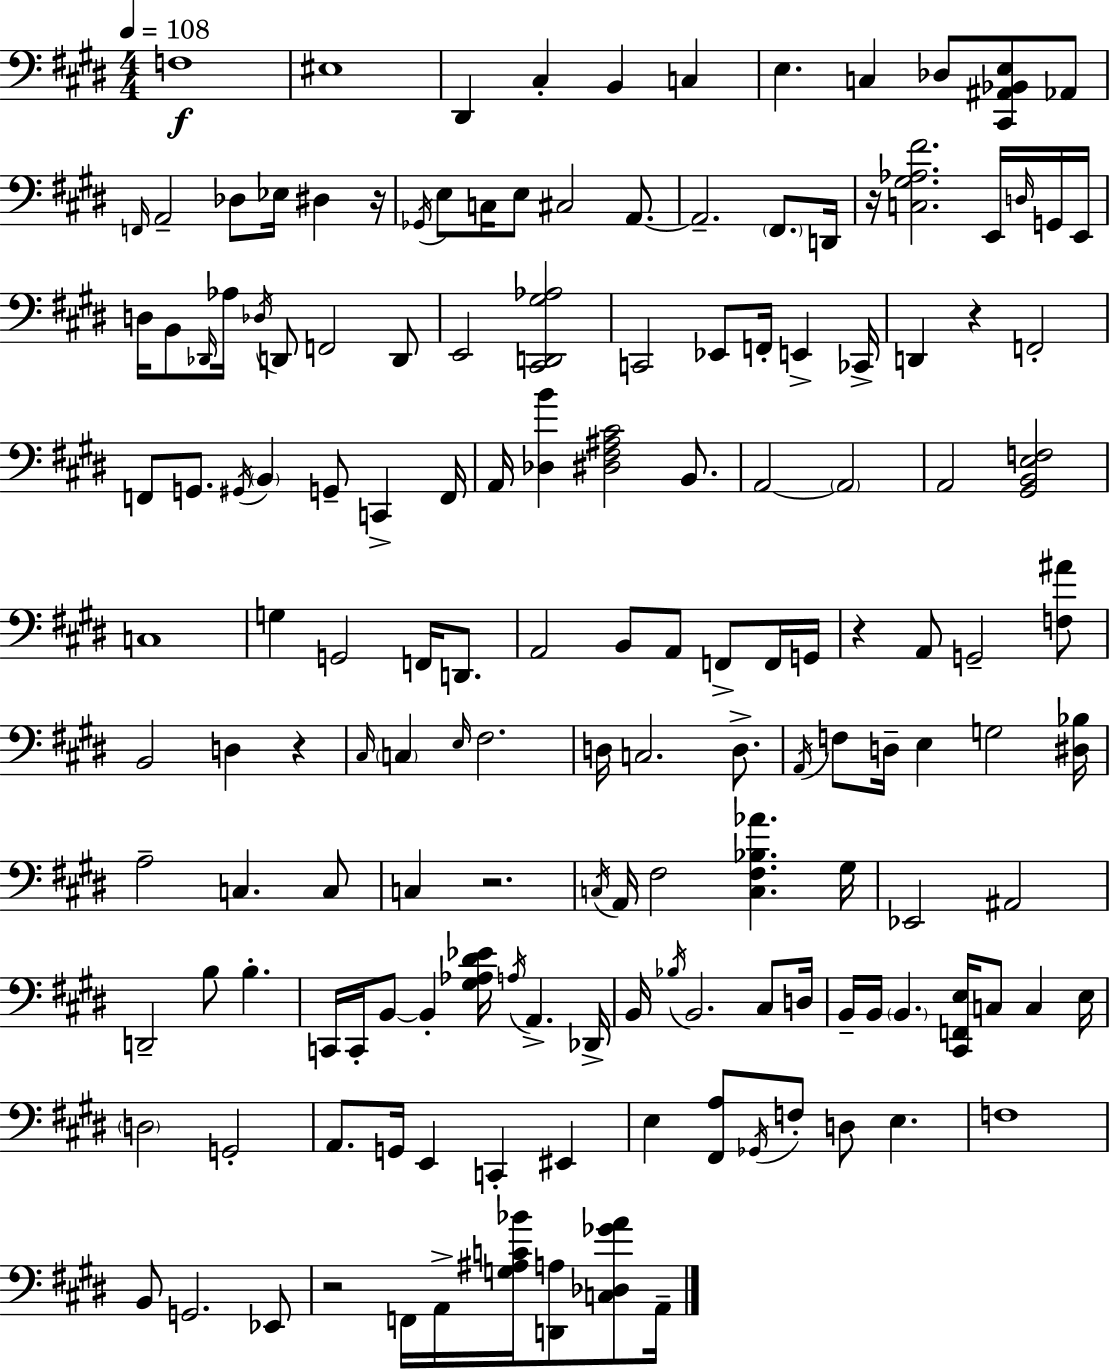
X:1
T:
M:4/4
L:1/8
Q:1/4=108
K:E clef=bass
!f!=F,8 | ^E,8 | D,,2 .C,2 B,,2 =C,2 | E,3 =C,2 _D, [^C,,^A,,_B,,E,] _A,, |
{=F,,/2} !tenuto!A,,4 _D, _E,/2 ^D,2 z/2 | {/_G,,/2} E, =C,/2 E, ^C,4 A,,3/2- | !tenuto!A,,6 F,,3/2 =D,,/2 | z/2 [=C,G,_A,F]6 E,,/2 {=D,/2} =G,,/2 E,,/2 |
=D,/2 B,, {_D,,/2} _A,/2 {/_D,/2} =D,, =F,,4 =D,, | E,,4 [C,,=D,,G,_A,]4 | =C,,4 _E,, .=F,,/2 !accent!=E,,2 !accent!_C,,/2 | =D,,2 z2 .=F,,4 |
=F,, =G,,3/2 {/^G,,/2} B,,2 !tenuto!=G,, !accent!=C,,2 =F,,/2 | A,,/2 [_D,B]2 [^D,F,^A,C]4 B,,3/2 | A,,4- A,,4 | A,,4 [G,,B,,E,=F,]4 |
=C,8 | =G,2 =G,,4 =F,,/2 =D,,3/2 | A,,4 B,, A,, !accent!=F,, =F,,/2 =G,,/2 | z2 A,, !tenuto!=G,,4 [=F,^A] |
B,,4 =D,2 z2 | {C,/2} =C,2 {E,/2} F,6 | =D,/2 =C,6 !accent!=D,3/2 | {/A,,/2} =F, !tenuto!=D,/2 E,2 =G,4 [^D,_B,]/2 |
!tenuto!A,4 =C,3 =C, | =C,2 z6 | {/=C,/2} A,,/2 F,4 [=C,F,_B,_A]3 G,/2 | _E,,4 ^A,,4 |
!tenuto!=D,,4 B, .B,3 | =C,,/2 .=C,,/2 B,,- .B,,2 [G,_A,D_E]/2 {/=A,/2} !accent!=A,,3 !accent!_D,,/2 | B,,/2 {/_B,/2} =B,,6 C, =D,/2 | !tenuto!B,,/2 B,,/2 B,,3 [C,,=F,,E,]/2 =C, =C,2 E,/2 |
=D,4 .=G,,4 | A,,3/2 =G,,/2 E,,2 .=C,,2 ^E,,2 | E,2 [F,,A,] {/_G,,/2} .=F, =D, E,3 | =F,8 |
B,, =G,,6 _E,, | z4 =F,,/2 !accent!A,,/2 [=G,^A,=C_B]/2 [=D,,=A,] [=C,_D,_G=A] !tenuto!=A,,/2 |]